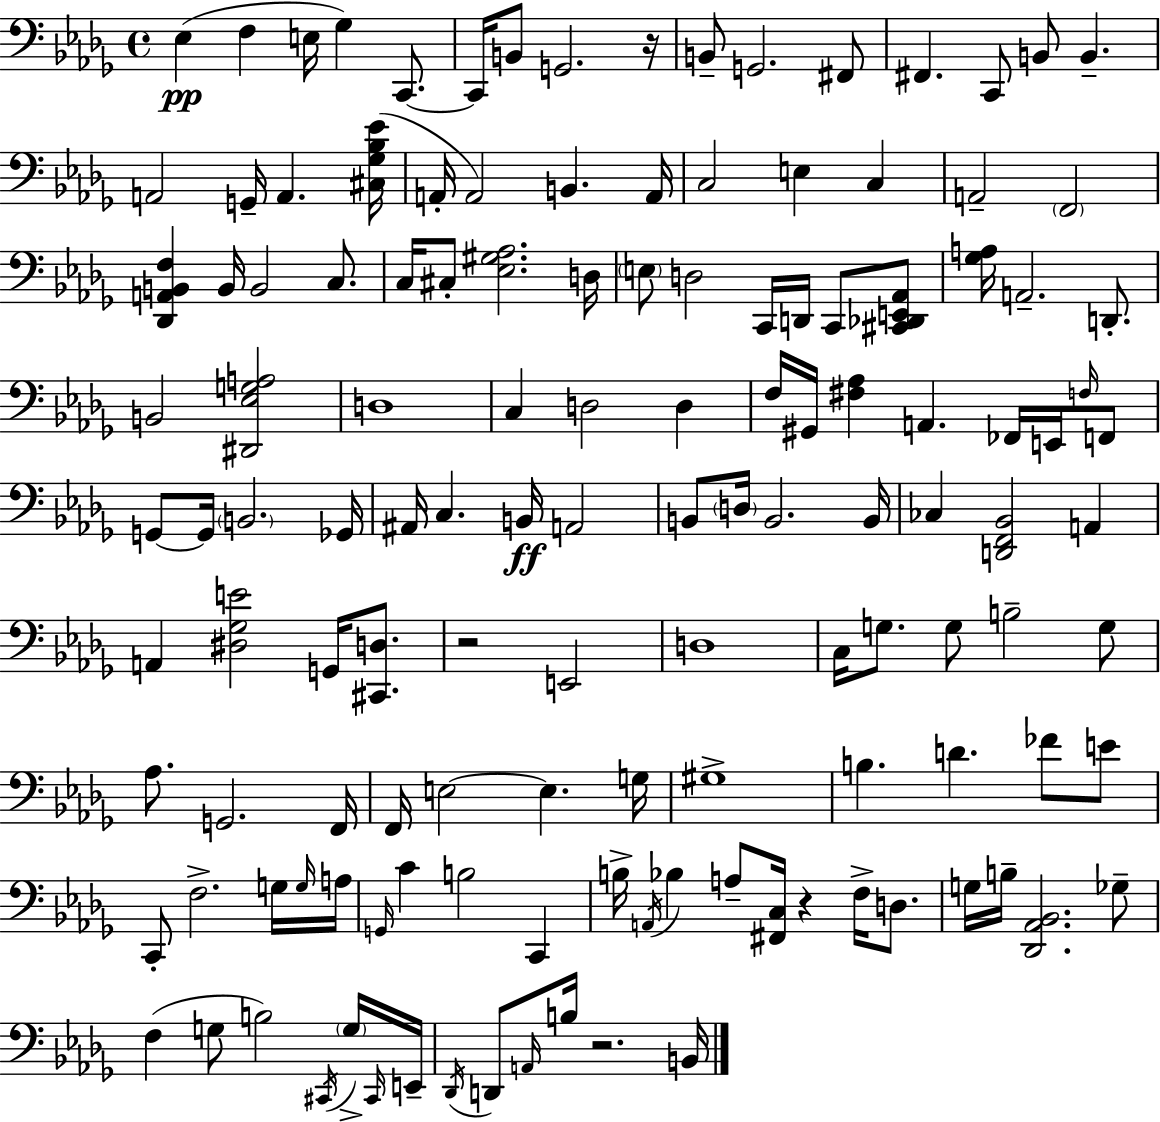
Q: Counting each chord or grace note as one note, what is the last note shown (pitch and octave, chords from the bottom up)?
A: B2